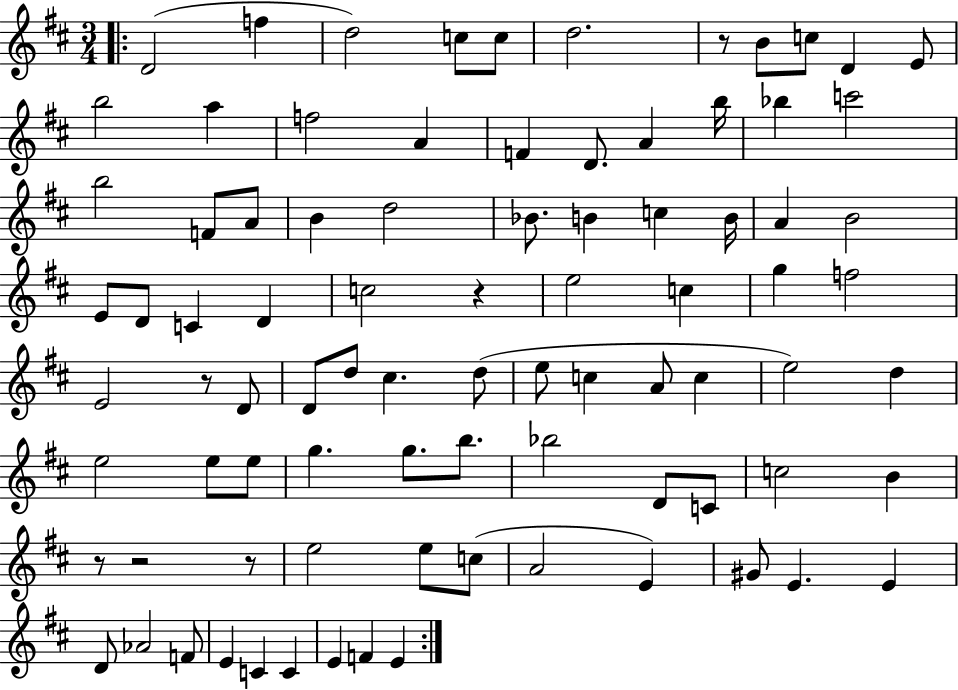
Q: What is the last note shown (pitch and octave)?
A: E4